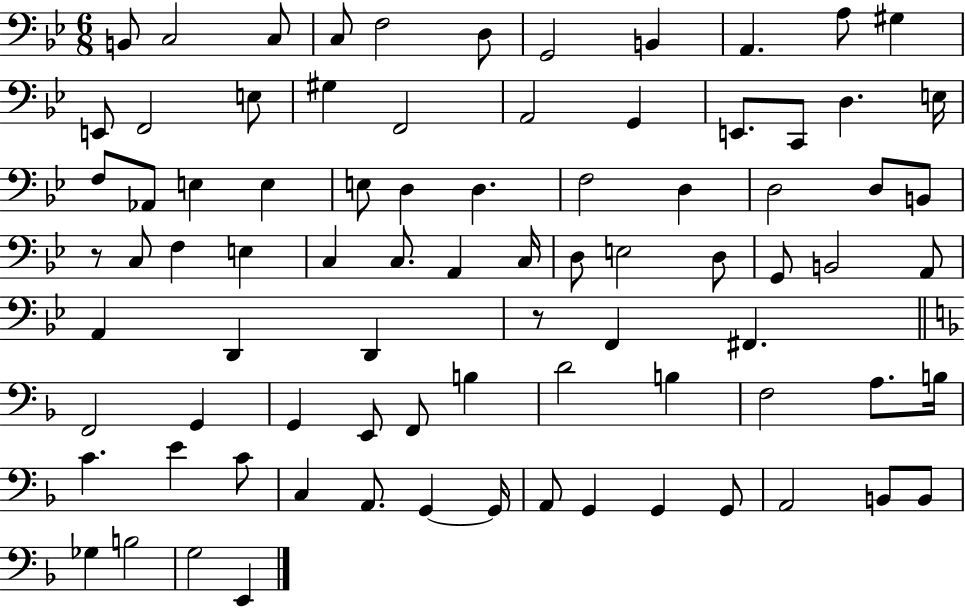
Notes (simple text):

B2/e C3/h C3/e C3/e F3/h D3/e G2/h B2/q A2/q. A3/e G#3/q E2/e F2/h E3/e G#3/q F2/h A2/h G2/q E2/e. C2/e D3/q. E3/s F3/e Ab2/e E3/q E3/q E3/e D3/q D3/q. F3/h D3/q D3/h D3/e B2/e R/e C3/e F3/q E3/q C3/q C3/e. A2/q C3/s D3/e E3/h D3/e G2/e B2/h A2/e A2/q D2/q D2/q R/e F2/q F#2/q. F2/h G2/q G2/q E2/e F2/e B3/q D4/h B3/q F3/h A3/e. B3/s C4/q. E4/q C4/e C3/q A2/e. G2/q G2/s A2/e G2/q G2/q G2/e A2/h B2/e B2/e Gb3/q B3/h G3/h E2/q